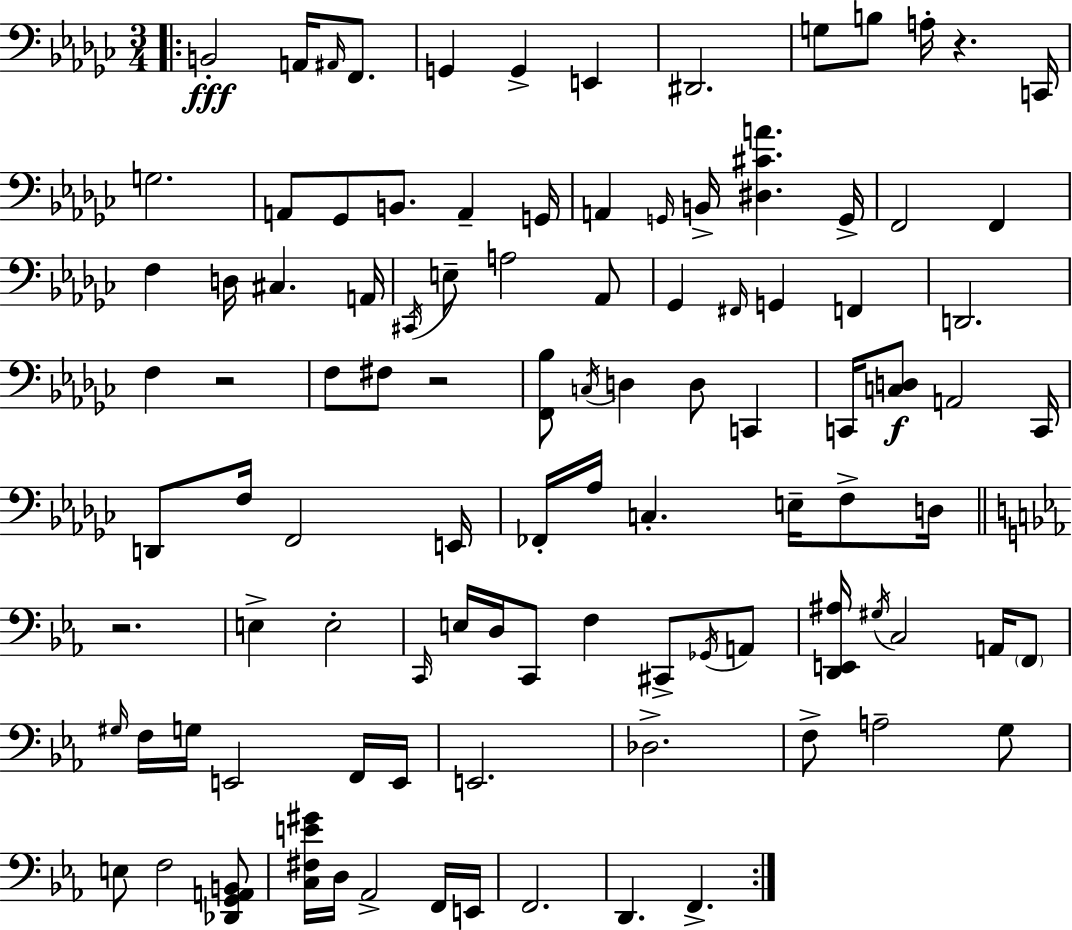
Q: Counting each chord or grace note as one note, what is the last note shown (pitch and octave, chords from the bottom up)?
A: F2